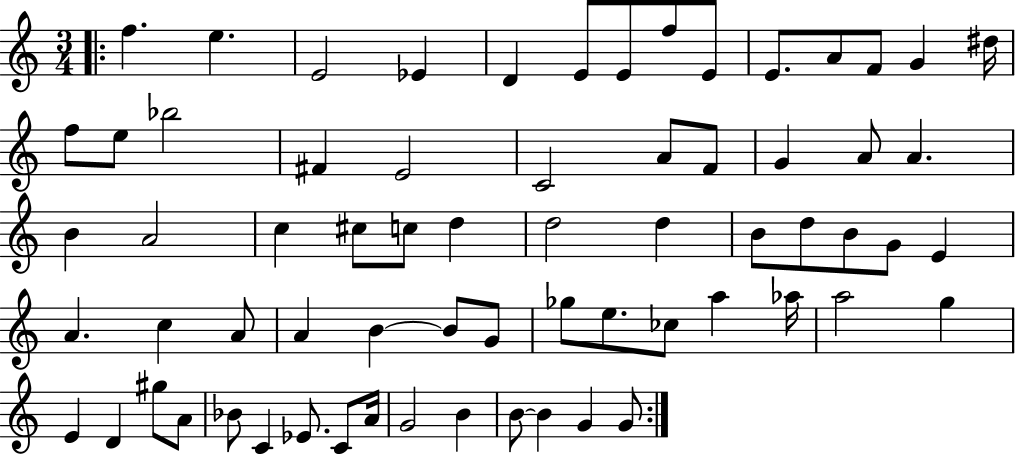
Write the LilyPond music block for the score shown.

{
  \clef treble
  \numericTimeSignature
  \time 3/4
  \key c \major
  \repeat volta 2 { \bar ".|:" f''4. e''4. | e'2 ees'4 | d'4 e'8 e'8 f''8 e'8 | e'8. a'8 f'8 g'4 dis''16 | \break f''8 e''8 bes''2 | fis'4 e'2 | c'2 a'8 f'8 | g'4 a'8 a'4. | \break b'4 a'2 | c''4 cis''8 c''8 d''4 | d''2 d''4 | b'8 d''8 b'8 g'8 e'4 | \break a'4. c''4 a'8 | a'4 b'4~ b'8 g'8 | ges''8 e''8. ces''8 a''4 aes''16 | a''2 g''4 | \break e'4 d'4 gis''8 a'8 | bes'8 c'4 ees'8. c'8 a'16 | g'2 b'4 | b'8~ b'4 g'4 g'8 | \break }
}